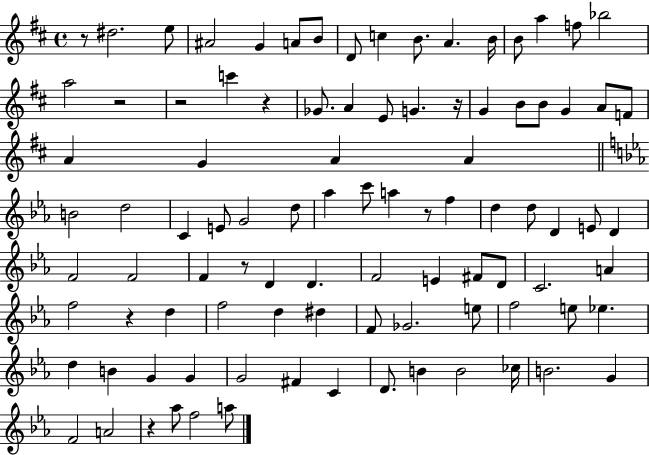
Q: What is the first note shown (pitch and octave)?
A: D#5